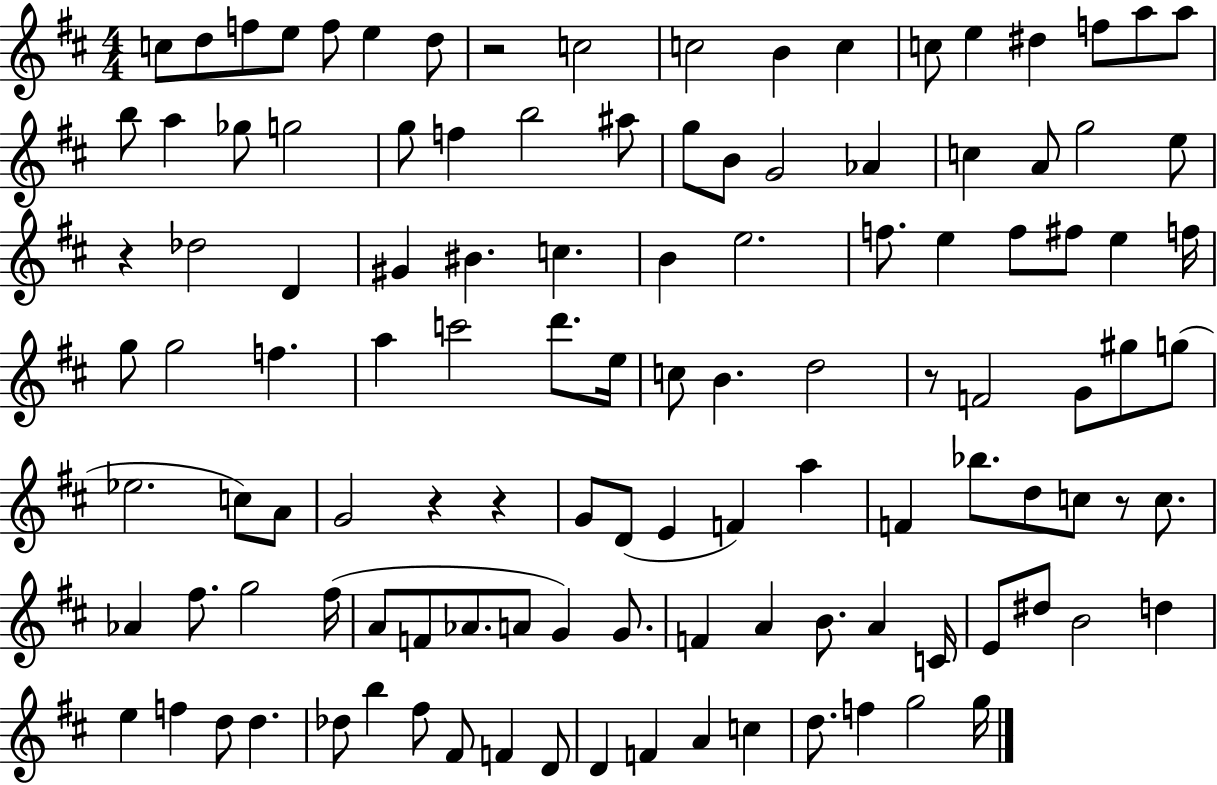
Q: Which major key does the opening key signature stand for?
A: D major